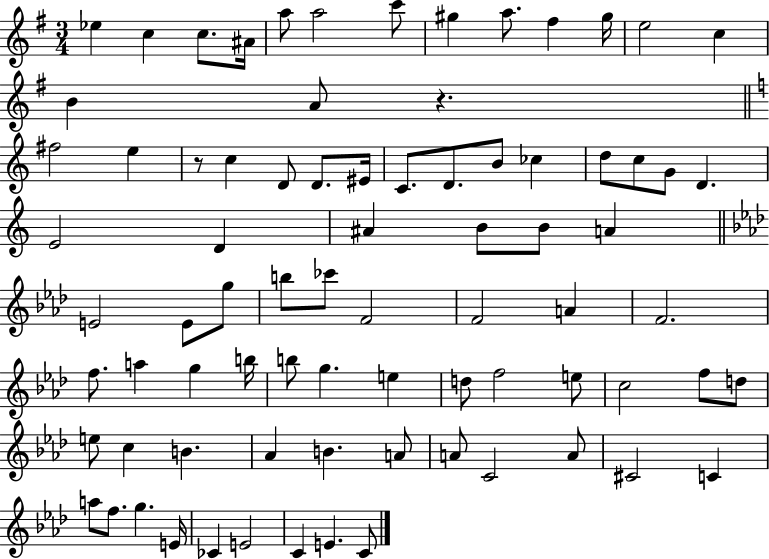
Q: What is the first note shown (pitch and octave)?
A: Eb5